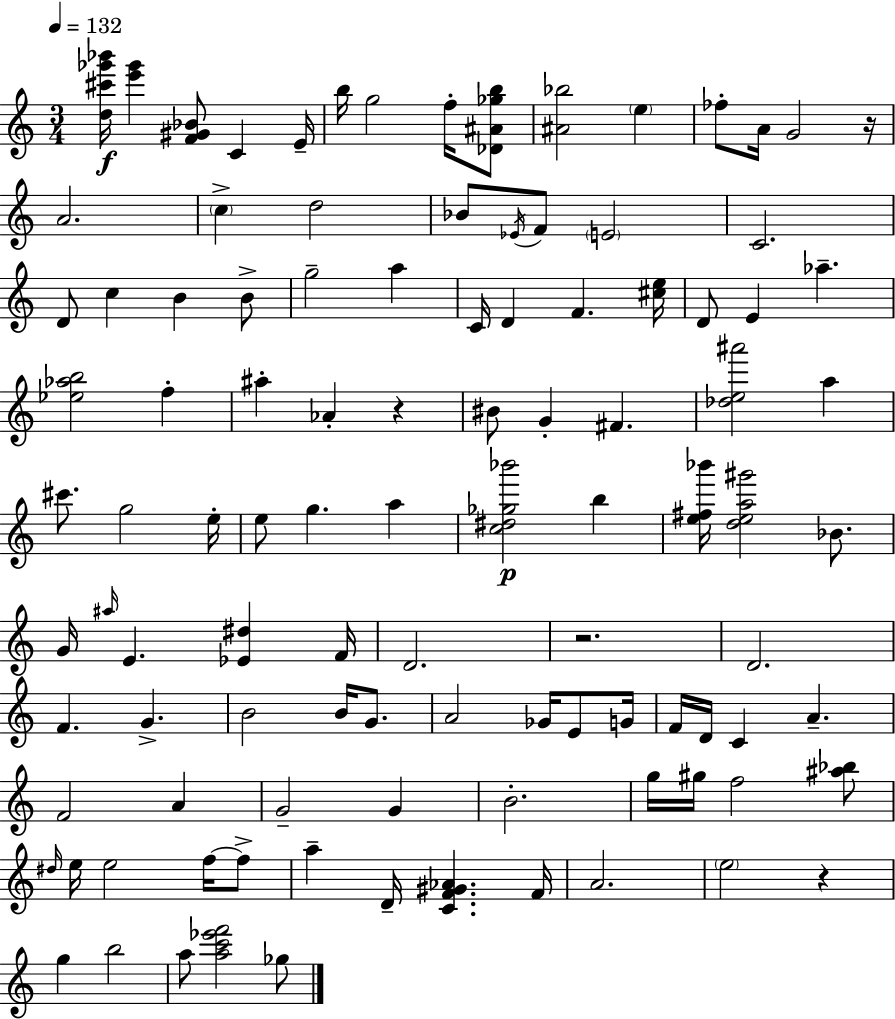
[D5,C#6,Gb6,Bb6]/s [E6,Gb6]/q [F4,G#4,Bb4]/e C4/q E4/s B5/s G5/h F5/s [Db4,A#4,Gb5,B5]/e [A#4,Bb5]/h E5/q Fb5/e A4/s G4/h R/s A4/h. C5/q D5/h Bb4/e {Eb4/s} F4/e E4/h C4/h. D4/e C5/q B4/q B4/e G5/h A5/q C4/s D4/q F4/q. [C#5,E5]/s D4/e E4/q Ab5/q. [Eb5,Ab5,B5]/h F5/q A#5/q Ab4/q R/q B#4/e G4/q F#4/q. [Db5,E5,A#6]/h A5/q C#6/e. G5/h E5/s E5/e G5/q. A5/q [C5,D#5,Gb5,Bb6]/h B5/q [E5,F#5,Bb6]/s [D5,E5,A5,G#6]/h Bb4/e. G4/s {A#5/s} E4/q. [Eb4,D#5]/q F4/s D4/h. R/h. D4/h. F4/q. G4/q. B4/h B4/s G4/e. A4/h Gb4/s E4/e G4/s F4/s D4/s C4/q A4/q. F4/h A4/q G4/h G4/q B4/h. G5/s G#5/s F5/h [A#5,Bb5]/e {D#5/s} E5/s E5/h F5/s F5/e A5/q D4/s [C4,F4,G#4,Ab4]/q. F4/s A4/h. E5/h R/q G5/q B5/h A5/e [A5,C6,Eb6,F6]/h Gb5/e